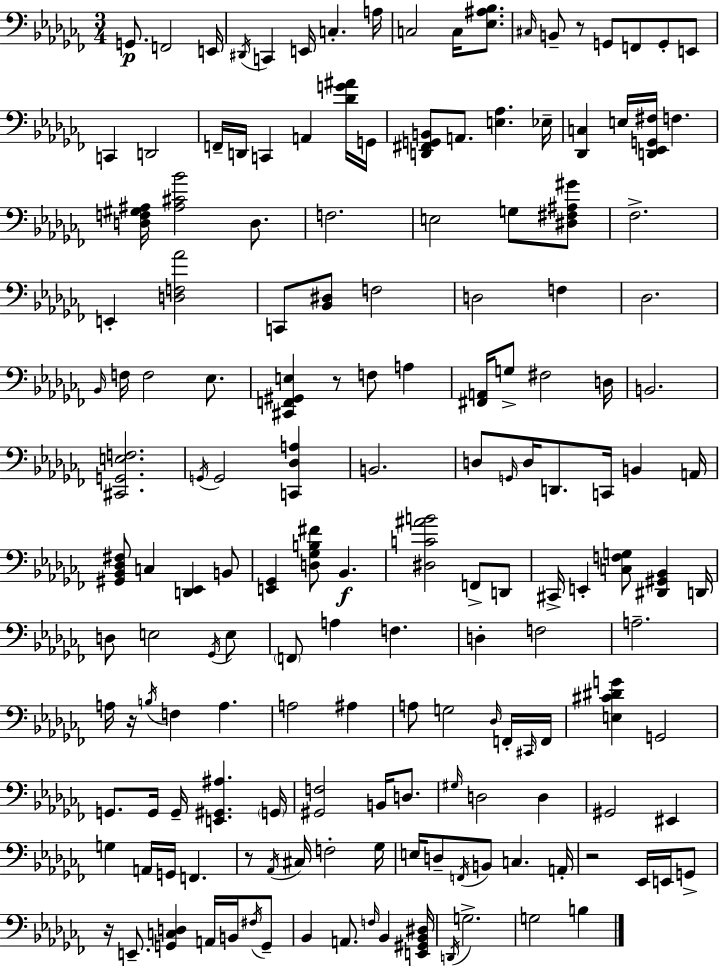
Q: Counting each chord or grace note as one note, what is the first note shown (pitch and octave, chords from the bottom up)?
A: G2